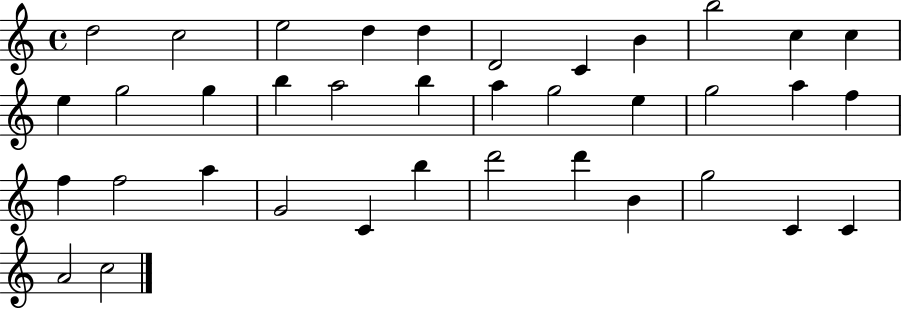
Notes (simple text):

D5/h C5/h E5/h D5/q D5/q D4/h C4/q B4/q B5/h C5/q C5/q E5/q G5/h G5/q B5/q A5/h B5/q A5/q G5/h E5/q G5/h A5/q F5/q F5/q F5/h A5/q G4/h C4/q B5/q D6/h D6/q B4/q G5/h C4/q C4/q A4/h C5/h